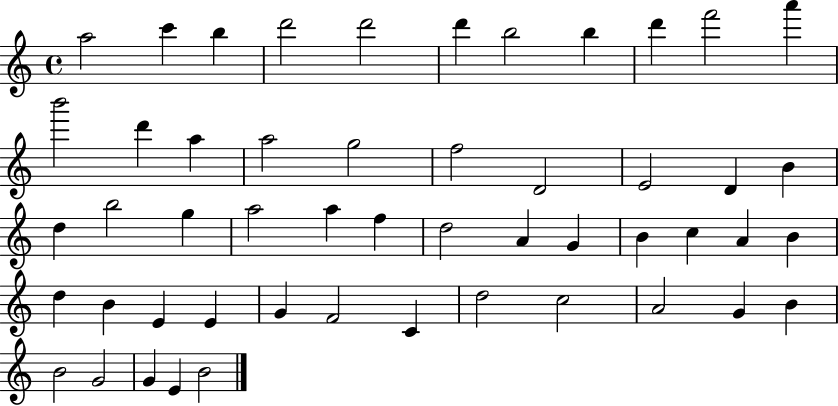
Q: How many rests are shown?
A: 0